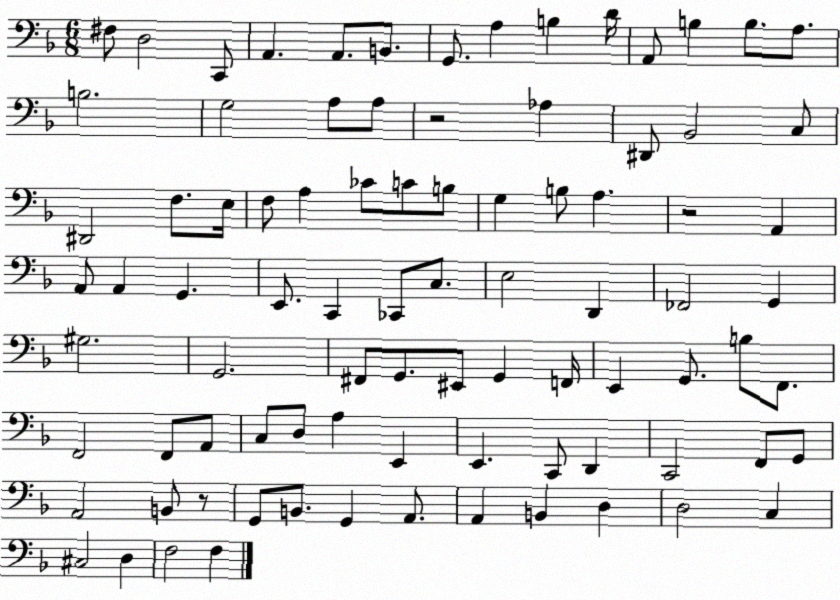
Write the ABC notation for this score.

X:1
T:
M:6/8
L:1/8
K:F clef=bass
^F, D,4 C,, | A,,3 A,,3/2 =B,,3/2 | G,,3/2 A,2 =B,2 D/2 | A,, =B,2 =B,3/2 A,3/2 |
=B,6 | G,4 A, A, | z4 _A,2 | ^D,, B,,4 C, |
^D,,4 F,3/2 E,/2 | F, A,2 _C =C =B, | G,2 =B, A,3 | z4 A,,2 |
A,, A,,2 G,,3 | E,,3/2 C,,2 _C,, =C,3/2 | E,4 D,,2 | _F,,4 G,,2 |
^G,6 | G,,6 | ^F,, G,,3/2 ^E,, G,,2 =F,,/2 | E,,2 G,,3/2 =B, F,,3/2 |
F,,4 F,, A,, | C, D, A,2 E,,2 | E,,3 C,, D,,2 | C,,4 F,, G,, |
A,,4 =B,, z | G,, =B,,3/2 G,,2 A,,3/2 | A,,2 =B,,2 D,2 | D,4 C,2 |
^C,4 D,2 | F,4 F,2 |]